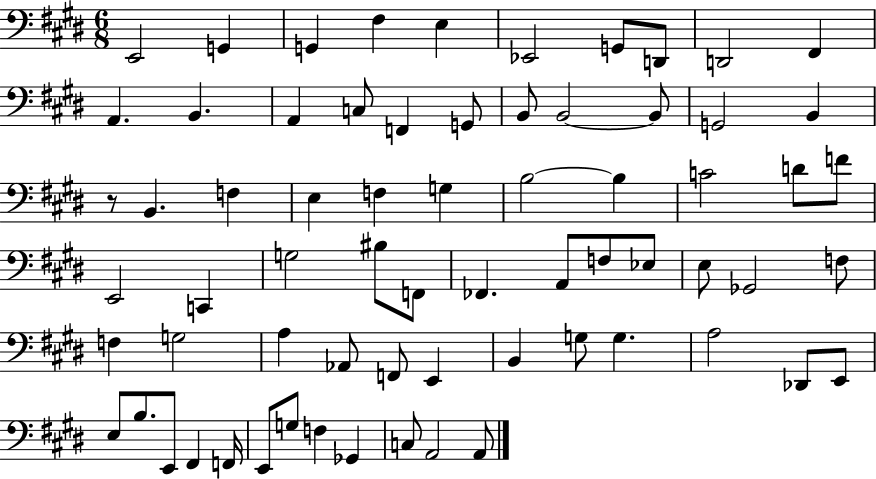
X:1
T:
M:6/8
L:1/8
K:E clef=bass
E,,4 =G,,2 | =G,,2 F,2 E,2 | _E,,4 =G,, =D,, | =D,,4 F,,2 |
A,,3 B,,3 | A,,2 =C, =F,,2 =G,, | B,, B,,4- B,, | =G,,4 B,,2 |
z B,,3 =F,2 | E,2 =F,2 =G,2 | B,4- B,2 | =C4 =D =F |
E,,4 =C,,2 | =G,4 ^B, =F,, | _F,,3 A,, =F, _E, | E, _G,,4 =F, |
=F,2 =G,4 | A,2 _A,, =F,, E,,2 | B,,2 =G, =G,3 | A,4 _D,, E,, |
E, B,3/2 E,, F,,2 =F,,/2 | E,, =G, =F,2 _G,,2 | =C, A,,4 A,, |]